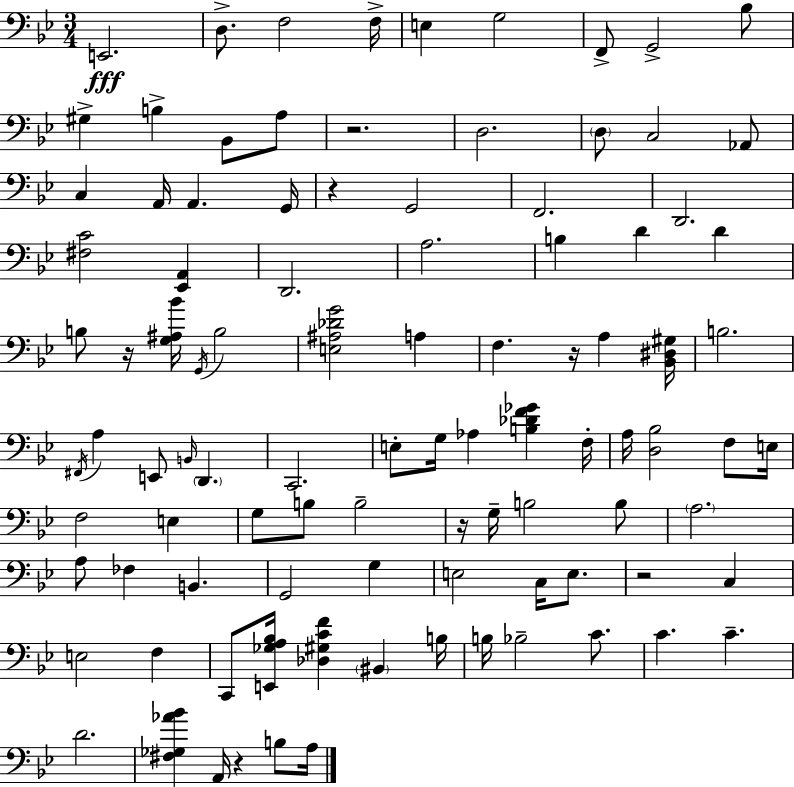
E2/h. D3/e. F3/h F3/s E3/q G3/h F2/e G2/h Bb3/e G#3/q B3/q Bb2/e A3/e R/h. D3/h. D3/e C3/h Ab2/e C3/q A2/s A2/q. G2/s R/q G2/h F2/h. D2/h. [F#3,C4]/h [Eb2,A2]/q D2/h. A3/h. B3/q D4/q D4/q B3/e R/s [G3,A#3,Bb4]/s {G2/s} B3/h [E3,A#3,Db4,G4]/h A3/q F3/q. R/s A3/q [Bb2,D#3,G#3]/s B3/h. {F#2/s} A3/q E2/e {B2/s} D2/q. C2/h. E3/e G3/s Ab3/q [B3,Db4,F4,Gb4]/q F3/s A3/s [D3,Bb3]/h F3/e E3/s F3/h E3/q G3/e B3/e B3/h R/s G3/s B3/h B3/e A3/h. A3/e Fb3/q B2/q. G2/h G3/q E3/h C3/s E3/e. R/h C3/q E3/h F3/q C2/e [E2,Gb3,A3,Bb3]/s [Db3,G#3,C4,F4]/q B#2/q B3/s B3/s Bb3/h C4/e. C4/q. C4/q. D4/h. [F#3,Gb3,Ab4,Bb4]/q A2/s R/q B3/e A3/s